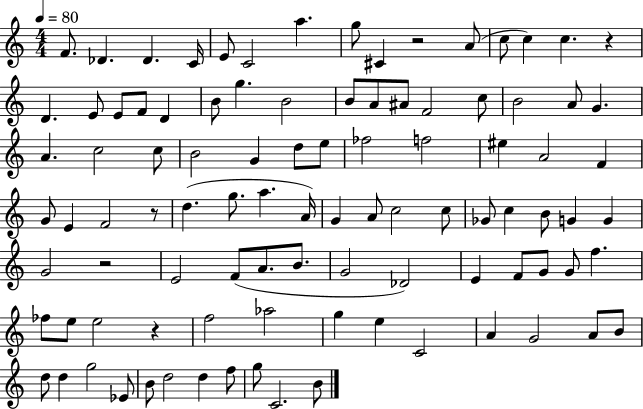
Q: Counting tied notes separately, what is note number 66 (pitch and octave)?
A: F4